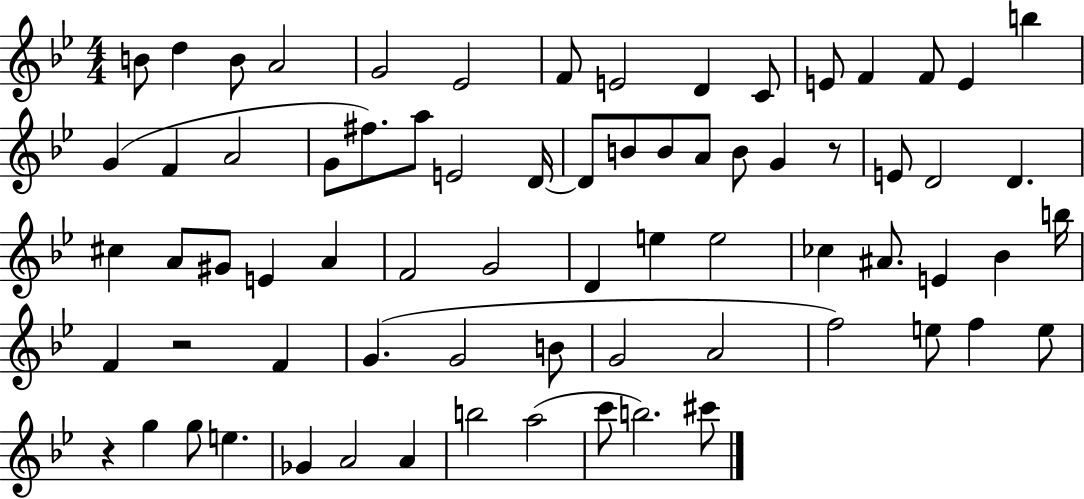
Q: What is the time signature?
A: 4/4